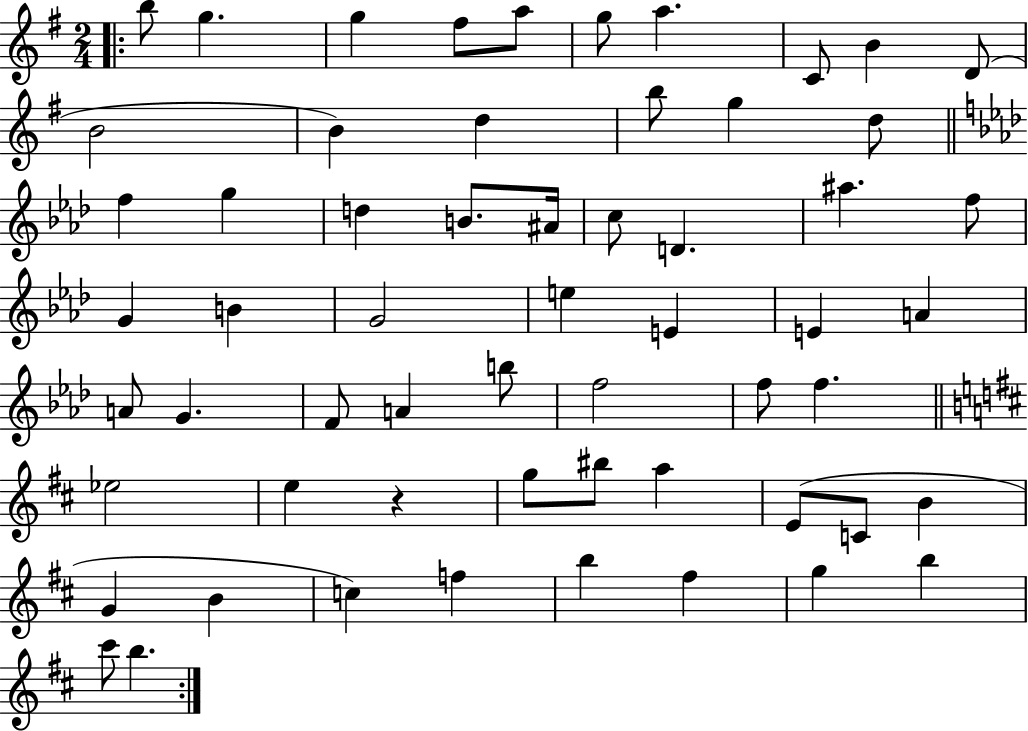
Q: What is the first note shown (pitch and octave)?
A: B5